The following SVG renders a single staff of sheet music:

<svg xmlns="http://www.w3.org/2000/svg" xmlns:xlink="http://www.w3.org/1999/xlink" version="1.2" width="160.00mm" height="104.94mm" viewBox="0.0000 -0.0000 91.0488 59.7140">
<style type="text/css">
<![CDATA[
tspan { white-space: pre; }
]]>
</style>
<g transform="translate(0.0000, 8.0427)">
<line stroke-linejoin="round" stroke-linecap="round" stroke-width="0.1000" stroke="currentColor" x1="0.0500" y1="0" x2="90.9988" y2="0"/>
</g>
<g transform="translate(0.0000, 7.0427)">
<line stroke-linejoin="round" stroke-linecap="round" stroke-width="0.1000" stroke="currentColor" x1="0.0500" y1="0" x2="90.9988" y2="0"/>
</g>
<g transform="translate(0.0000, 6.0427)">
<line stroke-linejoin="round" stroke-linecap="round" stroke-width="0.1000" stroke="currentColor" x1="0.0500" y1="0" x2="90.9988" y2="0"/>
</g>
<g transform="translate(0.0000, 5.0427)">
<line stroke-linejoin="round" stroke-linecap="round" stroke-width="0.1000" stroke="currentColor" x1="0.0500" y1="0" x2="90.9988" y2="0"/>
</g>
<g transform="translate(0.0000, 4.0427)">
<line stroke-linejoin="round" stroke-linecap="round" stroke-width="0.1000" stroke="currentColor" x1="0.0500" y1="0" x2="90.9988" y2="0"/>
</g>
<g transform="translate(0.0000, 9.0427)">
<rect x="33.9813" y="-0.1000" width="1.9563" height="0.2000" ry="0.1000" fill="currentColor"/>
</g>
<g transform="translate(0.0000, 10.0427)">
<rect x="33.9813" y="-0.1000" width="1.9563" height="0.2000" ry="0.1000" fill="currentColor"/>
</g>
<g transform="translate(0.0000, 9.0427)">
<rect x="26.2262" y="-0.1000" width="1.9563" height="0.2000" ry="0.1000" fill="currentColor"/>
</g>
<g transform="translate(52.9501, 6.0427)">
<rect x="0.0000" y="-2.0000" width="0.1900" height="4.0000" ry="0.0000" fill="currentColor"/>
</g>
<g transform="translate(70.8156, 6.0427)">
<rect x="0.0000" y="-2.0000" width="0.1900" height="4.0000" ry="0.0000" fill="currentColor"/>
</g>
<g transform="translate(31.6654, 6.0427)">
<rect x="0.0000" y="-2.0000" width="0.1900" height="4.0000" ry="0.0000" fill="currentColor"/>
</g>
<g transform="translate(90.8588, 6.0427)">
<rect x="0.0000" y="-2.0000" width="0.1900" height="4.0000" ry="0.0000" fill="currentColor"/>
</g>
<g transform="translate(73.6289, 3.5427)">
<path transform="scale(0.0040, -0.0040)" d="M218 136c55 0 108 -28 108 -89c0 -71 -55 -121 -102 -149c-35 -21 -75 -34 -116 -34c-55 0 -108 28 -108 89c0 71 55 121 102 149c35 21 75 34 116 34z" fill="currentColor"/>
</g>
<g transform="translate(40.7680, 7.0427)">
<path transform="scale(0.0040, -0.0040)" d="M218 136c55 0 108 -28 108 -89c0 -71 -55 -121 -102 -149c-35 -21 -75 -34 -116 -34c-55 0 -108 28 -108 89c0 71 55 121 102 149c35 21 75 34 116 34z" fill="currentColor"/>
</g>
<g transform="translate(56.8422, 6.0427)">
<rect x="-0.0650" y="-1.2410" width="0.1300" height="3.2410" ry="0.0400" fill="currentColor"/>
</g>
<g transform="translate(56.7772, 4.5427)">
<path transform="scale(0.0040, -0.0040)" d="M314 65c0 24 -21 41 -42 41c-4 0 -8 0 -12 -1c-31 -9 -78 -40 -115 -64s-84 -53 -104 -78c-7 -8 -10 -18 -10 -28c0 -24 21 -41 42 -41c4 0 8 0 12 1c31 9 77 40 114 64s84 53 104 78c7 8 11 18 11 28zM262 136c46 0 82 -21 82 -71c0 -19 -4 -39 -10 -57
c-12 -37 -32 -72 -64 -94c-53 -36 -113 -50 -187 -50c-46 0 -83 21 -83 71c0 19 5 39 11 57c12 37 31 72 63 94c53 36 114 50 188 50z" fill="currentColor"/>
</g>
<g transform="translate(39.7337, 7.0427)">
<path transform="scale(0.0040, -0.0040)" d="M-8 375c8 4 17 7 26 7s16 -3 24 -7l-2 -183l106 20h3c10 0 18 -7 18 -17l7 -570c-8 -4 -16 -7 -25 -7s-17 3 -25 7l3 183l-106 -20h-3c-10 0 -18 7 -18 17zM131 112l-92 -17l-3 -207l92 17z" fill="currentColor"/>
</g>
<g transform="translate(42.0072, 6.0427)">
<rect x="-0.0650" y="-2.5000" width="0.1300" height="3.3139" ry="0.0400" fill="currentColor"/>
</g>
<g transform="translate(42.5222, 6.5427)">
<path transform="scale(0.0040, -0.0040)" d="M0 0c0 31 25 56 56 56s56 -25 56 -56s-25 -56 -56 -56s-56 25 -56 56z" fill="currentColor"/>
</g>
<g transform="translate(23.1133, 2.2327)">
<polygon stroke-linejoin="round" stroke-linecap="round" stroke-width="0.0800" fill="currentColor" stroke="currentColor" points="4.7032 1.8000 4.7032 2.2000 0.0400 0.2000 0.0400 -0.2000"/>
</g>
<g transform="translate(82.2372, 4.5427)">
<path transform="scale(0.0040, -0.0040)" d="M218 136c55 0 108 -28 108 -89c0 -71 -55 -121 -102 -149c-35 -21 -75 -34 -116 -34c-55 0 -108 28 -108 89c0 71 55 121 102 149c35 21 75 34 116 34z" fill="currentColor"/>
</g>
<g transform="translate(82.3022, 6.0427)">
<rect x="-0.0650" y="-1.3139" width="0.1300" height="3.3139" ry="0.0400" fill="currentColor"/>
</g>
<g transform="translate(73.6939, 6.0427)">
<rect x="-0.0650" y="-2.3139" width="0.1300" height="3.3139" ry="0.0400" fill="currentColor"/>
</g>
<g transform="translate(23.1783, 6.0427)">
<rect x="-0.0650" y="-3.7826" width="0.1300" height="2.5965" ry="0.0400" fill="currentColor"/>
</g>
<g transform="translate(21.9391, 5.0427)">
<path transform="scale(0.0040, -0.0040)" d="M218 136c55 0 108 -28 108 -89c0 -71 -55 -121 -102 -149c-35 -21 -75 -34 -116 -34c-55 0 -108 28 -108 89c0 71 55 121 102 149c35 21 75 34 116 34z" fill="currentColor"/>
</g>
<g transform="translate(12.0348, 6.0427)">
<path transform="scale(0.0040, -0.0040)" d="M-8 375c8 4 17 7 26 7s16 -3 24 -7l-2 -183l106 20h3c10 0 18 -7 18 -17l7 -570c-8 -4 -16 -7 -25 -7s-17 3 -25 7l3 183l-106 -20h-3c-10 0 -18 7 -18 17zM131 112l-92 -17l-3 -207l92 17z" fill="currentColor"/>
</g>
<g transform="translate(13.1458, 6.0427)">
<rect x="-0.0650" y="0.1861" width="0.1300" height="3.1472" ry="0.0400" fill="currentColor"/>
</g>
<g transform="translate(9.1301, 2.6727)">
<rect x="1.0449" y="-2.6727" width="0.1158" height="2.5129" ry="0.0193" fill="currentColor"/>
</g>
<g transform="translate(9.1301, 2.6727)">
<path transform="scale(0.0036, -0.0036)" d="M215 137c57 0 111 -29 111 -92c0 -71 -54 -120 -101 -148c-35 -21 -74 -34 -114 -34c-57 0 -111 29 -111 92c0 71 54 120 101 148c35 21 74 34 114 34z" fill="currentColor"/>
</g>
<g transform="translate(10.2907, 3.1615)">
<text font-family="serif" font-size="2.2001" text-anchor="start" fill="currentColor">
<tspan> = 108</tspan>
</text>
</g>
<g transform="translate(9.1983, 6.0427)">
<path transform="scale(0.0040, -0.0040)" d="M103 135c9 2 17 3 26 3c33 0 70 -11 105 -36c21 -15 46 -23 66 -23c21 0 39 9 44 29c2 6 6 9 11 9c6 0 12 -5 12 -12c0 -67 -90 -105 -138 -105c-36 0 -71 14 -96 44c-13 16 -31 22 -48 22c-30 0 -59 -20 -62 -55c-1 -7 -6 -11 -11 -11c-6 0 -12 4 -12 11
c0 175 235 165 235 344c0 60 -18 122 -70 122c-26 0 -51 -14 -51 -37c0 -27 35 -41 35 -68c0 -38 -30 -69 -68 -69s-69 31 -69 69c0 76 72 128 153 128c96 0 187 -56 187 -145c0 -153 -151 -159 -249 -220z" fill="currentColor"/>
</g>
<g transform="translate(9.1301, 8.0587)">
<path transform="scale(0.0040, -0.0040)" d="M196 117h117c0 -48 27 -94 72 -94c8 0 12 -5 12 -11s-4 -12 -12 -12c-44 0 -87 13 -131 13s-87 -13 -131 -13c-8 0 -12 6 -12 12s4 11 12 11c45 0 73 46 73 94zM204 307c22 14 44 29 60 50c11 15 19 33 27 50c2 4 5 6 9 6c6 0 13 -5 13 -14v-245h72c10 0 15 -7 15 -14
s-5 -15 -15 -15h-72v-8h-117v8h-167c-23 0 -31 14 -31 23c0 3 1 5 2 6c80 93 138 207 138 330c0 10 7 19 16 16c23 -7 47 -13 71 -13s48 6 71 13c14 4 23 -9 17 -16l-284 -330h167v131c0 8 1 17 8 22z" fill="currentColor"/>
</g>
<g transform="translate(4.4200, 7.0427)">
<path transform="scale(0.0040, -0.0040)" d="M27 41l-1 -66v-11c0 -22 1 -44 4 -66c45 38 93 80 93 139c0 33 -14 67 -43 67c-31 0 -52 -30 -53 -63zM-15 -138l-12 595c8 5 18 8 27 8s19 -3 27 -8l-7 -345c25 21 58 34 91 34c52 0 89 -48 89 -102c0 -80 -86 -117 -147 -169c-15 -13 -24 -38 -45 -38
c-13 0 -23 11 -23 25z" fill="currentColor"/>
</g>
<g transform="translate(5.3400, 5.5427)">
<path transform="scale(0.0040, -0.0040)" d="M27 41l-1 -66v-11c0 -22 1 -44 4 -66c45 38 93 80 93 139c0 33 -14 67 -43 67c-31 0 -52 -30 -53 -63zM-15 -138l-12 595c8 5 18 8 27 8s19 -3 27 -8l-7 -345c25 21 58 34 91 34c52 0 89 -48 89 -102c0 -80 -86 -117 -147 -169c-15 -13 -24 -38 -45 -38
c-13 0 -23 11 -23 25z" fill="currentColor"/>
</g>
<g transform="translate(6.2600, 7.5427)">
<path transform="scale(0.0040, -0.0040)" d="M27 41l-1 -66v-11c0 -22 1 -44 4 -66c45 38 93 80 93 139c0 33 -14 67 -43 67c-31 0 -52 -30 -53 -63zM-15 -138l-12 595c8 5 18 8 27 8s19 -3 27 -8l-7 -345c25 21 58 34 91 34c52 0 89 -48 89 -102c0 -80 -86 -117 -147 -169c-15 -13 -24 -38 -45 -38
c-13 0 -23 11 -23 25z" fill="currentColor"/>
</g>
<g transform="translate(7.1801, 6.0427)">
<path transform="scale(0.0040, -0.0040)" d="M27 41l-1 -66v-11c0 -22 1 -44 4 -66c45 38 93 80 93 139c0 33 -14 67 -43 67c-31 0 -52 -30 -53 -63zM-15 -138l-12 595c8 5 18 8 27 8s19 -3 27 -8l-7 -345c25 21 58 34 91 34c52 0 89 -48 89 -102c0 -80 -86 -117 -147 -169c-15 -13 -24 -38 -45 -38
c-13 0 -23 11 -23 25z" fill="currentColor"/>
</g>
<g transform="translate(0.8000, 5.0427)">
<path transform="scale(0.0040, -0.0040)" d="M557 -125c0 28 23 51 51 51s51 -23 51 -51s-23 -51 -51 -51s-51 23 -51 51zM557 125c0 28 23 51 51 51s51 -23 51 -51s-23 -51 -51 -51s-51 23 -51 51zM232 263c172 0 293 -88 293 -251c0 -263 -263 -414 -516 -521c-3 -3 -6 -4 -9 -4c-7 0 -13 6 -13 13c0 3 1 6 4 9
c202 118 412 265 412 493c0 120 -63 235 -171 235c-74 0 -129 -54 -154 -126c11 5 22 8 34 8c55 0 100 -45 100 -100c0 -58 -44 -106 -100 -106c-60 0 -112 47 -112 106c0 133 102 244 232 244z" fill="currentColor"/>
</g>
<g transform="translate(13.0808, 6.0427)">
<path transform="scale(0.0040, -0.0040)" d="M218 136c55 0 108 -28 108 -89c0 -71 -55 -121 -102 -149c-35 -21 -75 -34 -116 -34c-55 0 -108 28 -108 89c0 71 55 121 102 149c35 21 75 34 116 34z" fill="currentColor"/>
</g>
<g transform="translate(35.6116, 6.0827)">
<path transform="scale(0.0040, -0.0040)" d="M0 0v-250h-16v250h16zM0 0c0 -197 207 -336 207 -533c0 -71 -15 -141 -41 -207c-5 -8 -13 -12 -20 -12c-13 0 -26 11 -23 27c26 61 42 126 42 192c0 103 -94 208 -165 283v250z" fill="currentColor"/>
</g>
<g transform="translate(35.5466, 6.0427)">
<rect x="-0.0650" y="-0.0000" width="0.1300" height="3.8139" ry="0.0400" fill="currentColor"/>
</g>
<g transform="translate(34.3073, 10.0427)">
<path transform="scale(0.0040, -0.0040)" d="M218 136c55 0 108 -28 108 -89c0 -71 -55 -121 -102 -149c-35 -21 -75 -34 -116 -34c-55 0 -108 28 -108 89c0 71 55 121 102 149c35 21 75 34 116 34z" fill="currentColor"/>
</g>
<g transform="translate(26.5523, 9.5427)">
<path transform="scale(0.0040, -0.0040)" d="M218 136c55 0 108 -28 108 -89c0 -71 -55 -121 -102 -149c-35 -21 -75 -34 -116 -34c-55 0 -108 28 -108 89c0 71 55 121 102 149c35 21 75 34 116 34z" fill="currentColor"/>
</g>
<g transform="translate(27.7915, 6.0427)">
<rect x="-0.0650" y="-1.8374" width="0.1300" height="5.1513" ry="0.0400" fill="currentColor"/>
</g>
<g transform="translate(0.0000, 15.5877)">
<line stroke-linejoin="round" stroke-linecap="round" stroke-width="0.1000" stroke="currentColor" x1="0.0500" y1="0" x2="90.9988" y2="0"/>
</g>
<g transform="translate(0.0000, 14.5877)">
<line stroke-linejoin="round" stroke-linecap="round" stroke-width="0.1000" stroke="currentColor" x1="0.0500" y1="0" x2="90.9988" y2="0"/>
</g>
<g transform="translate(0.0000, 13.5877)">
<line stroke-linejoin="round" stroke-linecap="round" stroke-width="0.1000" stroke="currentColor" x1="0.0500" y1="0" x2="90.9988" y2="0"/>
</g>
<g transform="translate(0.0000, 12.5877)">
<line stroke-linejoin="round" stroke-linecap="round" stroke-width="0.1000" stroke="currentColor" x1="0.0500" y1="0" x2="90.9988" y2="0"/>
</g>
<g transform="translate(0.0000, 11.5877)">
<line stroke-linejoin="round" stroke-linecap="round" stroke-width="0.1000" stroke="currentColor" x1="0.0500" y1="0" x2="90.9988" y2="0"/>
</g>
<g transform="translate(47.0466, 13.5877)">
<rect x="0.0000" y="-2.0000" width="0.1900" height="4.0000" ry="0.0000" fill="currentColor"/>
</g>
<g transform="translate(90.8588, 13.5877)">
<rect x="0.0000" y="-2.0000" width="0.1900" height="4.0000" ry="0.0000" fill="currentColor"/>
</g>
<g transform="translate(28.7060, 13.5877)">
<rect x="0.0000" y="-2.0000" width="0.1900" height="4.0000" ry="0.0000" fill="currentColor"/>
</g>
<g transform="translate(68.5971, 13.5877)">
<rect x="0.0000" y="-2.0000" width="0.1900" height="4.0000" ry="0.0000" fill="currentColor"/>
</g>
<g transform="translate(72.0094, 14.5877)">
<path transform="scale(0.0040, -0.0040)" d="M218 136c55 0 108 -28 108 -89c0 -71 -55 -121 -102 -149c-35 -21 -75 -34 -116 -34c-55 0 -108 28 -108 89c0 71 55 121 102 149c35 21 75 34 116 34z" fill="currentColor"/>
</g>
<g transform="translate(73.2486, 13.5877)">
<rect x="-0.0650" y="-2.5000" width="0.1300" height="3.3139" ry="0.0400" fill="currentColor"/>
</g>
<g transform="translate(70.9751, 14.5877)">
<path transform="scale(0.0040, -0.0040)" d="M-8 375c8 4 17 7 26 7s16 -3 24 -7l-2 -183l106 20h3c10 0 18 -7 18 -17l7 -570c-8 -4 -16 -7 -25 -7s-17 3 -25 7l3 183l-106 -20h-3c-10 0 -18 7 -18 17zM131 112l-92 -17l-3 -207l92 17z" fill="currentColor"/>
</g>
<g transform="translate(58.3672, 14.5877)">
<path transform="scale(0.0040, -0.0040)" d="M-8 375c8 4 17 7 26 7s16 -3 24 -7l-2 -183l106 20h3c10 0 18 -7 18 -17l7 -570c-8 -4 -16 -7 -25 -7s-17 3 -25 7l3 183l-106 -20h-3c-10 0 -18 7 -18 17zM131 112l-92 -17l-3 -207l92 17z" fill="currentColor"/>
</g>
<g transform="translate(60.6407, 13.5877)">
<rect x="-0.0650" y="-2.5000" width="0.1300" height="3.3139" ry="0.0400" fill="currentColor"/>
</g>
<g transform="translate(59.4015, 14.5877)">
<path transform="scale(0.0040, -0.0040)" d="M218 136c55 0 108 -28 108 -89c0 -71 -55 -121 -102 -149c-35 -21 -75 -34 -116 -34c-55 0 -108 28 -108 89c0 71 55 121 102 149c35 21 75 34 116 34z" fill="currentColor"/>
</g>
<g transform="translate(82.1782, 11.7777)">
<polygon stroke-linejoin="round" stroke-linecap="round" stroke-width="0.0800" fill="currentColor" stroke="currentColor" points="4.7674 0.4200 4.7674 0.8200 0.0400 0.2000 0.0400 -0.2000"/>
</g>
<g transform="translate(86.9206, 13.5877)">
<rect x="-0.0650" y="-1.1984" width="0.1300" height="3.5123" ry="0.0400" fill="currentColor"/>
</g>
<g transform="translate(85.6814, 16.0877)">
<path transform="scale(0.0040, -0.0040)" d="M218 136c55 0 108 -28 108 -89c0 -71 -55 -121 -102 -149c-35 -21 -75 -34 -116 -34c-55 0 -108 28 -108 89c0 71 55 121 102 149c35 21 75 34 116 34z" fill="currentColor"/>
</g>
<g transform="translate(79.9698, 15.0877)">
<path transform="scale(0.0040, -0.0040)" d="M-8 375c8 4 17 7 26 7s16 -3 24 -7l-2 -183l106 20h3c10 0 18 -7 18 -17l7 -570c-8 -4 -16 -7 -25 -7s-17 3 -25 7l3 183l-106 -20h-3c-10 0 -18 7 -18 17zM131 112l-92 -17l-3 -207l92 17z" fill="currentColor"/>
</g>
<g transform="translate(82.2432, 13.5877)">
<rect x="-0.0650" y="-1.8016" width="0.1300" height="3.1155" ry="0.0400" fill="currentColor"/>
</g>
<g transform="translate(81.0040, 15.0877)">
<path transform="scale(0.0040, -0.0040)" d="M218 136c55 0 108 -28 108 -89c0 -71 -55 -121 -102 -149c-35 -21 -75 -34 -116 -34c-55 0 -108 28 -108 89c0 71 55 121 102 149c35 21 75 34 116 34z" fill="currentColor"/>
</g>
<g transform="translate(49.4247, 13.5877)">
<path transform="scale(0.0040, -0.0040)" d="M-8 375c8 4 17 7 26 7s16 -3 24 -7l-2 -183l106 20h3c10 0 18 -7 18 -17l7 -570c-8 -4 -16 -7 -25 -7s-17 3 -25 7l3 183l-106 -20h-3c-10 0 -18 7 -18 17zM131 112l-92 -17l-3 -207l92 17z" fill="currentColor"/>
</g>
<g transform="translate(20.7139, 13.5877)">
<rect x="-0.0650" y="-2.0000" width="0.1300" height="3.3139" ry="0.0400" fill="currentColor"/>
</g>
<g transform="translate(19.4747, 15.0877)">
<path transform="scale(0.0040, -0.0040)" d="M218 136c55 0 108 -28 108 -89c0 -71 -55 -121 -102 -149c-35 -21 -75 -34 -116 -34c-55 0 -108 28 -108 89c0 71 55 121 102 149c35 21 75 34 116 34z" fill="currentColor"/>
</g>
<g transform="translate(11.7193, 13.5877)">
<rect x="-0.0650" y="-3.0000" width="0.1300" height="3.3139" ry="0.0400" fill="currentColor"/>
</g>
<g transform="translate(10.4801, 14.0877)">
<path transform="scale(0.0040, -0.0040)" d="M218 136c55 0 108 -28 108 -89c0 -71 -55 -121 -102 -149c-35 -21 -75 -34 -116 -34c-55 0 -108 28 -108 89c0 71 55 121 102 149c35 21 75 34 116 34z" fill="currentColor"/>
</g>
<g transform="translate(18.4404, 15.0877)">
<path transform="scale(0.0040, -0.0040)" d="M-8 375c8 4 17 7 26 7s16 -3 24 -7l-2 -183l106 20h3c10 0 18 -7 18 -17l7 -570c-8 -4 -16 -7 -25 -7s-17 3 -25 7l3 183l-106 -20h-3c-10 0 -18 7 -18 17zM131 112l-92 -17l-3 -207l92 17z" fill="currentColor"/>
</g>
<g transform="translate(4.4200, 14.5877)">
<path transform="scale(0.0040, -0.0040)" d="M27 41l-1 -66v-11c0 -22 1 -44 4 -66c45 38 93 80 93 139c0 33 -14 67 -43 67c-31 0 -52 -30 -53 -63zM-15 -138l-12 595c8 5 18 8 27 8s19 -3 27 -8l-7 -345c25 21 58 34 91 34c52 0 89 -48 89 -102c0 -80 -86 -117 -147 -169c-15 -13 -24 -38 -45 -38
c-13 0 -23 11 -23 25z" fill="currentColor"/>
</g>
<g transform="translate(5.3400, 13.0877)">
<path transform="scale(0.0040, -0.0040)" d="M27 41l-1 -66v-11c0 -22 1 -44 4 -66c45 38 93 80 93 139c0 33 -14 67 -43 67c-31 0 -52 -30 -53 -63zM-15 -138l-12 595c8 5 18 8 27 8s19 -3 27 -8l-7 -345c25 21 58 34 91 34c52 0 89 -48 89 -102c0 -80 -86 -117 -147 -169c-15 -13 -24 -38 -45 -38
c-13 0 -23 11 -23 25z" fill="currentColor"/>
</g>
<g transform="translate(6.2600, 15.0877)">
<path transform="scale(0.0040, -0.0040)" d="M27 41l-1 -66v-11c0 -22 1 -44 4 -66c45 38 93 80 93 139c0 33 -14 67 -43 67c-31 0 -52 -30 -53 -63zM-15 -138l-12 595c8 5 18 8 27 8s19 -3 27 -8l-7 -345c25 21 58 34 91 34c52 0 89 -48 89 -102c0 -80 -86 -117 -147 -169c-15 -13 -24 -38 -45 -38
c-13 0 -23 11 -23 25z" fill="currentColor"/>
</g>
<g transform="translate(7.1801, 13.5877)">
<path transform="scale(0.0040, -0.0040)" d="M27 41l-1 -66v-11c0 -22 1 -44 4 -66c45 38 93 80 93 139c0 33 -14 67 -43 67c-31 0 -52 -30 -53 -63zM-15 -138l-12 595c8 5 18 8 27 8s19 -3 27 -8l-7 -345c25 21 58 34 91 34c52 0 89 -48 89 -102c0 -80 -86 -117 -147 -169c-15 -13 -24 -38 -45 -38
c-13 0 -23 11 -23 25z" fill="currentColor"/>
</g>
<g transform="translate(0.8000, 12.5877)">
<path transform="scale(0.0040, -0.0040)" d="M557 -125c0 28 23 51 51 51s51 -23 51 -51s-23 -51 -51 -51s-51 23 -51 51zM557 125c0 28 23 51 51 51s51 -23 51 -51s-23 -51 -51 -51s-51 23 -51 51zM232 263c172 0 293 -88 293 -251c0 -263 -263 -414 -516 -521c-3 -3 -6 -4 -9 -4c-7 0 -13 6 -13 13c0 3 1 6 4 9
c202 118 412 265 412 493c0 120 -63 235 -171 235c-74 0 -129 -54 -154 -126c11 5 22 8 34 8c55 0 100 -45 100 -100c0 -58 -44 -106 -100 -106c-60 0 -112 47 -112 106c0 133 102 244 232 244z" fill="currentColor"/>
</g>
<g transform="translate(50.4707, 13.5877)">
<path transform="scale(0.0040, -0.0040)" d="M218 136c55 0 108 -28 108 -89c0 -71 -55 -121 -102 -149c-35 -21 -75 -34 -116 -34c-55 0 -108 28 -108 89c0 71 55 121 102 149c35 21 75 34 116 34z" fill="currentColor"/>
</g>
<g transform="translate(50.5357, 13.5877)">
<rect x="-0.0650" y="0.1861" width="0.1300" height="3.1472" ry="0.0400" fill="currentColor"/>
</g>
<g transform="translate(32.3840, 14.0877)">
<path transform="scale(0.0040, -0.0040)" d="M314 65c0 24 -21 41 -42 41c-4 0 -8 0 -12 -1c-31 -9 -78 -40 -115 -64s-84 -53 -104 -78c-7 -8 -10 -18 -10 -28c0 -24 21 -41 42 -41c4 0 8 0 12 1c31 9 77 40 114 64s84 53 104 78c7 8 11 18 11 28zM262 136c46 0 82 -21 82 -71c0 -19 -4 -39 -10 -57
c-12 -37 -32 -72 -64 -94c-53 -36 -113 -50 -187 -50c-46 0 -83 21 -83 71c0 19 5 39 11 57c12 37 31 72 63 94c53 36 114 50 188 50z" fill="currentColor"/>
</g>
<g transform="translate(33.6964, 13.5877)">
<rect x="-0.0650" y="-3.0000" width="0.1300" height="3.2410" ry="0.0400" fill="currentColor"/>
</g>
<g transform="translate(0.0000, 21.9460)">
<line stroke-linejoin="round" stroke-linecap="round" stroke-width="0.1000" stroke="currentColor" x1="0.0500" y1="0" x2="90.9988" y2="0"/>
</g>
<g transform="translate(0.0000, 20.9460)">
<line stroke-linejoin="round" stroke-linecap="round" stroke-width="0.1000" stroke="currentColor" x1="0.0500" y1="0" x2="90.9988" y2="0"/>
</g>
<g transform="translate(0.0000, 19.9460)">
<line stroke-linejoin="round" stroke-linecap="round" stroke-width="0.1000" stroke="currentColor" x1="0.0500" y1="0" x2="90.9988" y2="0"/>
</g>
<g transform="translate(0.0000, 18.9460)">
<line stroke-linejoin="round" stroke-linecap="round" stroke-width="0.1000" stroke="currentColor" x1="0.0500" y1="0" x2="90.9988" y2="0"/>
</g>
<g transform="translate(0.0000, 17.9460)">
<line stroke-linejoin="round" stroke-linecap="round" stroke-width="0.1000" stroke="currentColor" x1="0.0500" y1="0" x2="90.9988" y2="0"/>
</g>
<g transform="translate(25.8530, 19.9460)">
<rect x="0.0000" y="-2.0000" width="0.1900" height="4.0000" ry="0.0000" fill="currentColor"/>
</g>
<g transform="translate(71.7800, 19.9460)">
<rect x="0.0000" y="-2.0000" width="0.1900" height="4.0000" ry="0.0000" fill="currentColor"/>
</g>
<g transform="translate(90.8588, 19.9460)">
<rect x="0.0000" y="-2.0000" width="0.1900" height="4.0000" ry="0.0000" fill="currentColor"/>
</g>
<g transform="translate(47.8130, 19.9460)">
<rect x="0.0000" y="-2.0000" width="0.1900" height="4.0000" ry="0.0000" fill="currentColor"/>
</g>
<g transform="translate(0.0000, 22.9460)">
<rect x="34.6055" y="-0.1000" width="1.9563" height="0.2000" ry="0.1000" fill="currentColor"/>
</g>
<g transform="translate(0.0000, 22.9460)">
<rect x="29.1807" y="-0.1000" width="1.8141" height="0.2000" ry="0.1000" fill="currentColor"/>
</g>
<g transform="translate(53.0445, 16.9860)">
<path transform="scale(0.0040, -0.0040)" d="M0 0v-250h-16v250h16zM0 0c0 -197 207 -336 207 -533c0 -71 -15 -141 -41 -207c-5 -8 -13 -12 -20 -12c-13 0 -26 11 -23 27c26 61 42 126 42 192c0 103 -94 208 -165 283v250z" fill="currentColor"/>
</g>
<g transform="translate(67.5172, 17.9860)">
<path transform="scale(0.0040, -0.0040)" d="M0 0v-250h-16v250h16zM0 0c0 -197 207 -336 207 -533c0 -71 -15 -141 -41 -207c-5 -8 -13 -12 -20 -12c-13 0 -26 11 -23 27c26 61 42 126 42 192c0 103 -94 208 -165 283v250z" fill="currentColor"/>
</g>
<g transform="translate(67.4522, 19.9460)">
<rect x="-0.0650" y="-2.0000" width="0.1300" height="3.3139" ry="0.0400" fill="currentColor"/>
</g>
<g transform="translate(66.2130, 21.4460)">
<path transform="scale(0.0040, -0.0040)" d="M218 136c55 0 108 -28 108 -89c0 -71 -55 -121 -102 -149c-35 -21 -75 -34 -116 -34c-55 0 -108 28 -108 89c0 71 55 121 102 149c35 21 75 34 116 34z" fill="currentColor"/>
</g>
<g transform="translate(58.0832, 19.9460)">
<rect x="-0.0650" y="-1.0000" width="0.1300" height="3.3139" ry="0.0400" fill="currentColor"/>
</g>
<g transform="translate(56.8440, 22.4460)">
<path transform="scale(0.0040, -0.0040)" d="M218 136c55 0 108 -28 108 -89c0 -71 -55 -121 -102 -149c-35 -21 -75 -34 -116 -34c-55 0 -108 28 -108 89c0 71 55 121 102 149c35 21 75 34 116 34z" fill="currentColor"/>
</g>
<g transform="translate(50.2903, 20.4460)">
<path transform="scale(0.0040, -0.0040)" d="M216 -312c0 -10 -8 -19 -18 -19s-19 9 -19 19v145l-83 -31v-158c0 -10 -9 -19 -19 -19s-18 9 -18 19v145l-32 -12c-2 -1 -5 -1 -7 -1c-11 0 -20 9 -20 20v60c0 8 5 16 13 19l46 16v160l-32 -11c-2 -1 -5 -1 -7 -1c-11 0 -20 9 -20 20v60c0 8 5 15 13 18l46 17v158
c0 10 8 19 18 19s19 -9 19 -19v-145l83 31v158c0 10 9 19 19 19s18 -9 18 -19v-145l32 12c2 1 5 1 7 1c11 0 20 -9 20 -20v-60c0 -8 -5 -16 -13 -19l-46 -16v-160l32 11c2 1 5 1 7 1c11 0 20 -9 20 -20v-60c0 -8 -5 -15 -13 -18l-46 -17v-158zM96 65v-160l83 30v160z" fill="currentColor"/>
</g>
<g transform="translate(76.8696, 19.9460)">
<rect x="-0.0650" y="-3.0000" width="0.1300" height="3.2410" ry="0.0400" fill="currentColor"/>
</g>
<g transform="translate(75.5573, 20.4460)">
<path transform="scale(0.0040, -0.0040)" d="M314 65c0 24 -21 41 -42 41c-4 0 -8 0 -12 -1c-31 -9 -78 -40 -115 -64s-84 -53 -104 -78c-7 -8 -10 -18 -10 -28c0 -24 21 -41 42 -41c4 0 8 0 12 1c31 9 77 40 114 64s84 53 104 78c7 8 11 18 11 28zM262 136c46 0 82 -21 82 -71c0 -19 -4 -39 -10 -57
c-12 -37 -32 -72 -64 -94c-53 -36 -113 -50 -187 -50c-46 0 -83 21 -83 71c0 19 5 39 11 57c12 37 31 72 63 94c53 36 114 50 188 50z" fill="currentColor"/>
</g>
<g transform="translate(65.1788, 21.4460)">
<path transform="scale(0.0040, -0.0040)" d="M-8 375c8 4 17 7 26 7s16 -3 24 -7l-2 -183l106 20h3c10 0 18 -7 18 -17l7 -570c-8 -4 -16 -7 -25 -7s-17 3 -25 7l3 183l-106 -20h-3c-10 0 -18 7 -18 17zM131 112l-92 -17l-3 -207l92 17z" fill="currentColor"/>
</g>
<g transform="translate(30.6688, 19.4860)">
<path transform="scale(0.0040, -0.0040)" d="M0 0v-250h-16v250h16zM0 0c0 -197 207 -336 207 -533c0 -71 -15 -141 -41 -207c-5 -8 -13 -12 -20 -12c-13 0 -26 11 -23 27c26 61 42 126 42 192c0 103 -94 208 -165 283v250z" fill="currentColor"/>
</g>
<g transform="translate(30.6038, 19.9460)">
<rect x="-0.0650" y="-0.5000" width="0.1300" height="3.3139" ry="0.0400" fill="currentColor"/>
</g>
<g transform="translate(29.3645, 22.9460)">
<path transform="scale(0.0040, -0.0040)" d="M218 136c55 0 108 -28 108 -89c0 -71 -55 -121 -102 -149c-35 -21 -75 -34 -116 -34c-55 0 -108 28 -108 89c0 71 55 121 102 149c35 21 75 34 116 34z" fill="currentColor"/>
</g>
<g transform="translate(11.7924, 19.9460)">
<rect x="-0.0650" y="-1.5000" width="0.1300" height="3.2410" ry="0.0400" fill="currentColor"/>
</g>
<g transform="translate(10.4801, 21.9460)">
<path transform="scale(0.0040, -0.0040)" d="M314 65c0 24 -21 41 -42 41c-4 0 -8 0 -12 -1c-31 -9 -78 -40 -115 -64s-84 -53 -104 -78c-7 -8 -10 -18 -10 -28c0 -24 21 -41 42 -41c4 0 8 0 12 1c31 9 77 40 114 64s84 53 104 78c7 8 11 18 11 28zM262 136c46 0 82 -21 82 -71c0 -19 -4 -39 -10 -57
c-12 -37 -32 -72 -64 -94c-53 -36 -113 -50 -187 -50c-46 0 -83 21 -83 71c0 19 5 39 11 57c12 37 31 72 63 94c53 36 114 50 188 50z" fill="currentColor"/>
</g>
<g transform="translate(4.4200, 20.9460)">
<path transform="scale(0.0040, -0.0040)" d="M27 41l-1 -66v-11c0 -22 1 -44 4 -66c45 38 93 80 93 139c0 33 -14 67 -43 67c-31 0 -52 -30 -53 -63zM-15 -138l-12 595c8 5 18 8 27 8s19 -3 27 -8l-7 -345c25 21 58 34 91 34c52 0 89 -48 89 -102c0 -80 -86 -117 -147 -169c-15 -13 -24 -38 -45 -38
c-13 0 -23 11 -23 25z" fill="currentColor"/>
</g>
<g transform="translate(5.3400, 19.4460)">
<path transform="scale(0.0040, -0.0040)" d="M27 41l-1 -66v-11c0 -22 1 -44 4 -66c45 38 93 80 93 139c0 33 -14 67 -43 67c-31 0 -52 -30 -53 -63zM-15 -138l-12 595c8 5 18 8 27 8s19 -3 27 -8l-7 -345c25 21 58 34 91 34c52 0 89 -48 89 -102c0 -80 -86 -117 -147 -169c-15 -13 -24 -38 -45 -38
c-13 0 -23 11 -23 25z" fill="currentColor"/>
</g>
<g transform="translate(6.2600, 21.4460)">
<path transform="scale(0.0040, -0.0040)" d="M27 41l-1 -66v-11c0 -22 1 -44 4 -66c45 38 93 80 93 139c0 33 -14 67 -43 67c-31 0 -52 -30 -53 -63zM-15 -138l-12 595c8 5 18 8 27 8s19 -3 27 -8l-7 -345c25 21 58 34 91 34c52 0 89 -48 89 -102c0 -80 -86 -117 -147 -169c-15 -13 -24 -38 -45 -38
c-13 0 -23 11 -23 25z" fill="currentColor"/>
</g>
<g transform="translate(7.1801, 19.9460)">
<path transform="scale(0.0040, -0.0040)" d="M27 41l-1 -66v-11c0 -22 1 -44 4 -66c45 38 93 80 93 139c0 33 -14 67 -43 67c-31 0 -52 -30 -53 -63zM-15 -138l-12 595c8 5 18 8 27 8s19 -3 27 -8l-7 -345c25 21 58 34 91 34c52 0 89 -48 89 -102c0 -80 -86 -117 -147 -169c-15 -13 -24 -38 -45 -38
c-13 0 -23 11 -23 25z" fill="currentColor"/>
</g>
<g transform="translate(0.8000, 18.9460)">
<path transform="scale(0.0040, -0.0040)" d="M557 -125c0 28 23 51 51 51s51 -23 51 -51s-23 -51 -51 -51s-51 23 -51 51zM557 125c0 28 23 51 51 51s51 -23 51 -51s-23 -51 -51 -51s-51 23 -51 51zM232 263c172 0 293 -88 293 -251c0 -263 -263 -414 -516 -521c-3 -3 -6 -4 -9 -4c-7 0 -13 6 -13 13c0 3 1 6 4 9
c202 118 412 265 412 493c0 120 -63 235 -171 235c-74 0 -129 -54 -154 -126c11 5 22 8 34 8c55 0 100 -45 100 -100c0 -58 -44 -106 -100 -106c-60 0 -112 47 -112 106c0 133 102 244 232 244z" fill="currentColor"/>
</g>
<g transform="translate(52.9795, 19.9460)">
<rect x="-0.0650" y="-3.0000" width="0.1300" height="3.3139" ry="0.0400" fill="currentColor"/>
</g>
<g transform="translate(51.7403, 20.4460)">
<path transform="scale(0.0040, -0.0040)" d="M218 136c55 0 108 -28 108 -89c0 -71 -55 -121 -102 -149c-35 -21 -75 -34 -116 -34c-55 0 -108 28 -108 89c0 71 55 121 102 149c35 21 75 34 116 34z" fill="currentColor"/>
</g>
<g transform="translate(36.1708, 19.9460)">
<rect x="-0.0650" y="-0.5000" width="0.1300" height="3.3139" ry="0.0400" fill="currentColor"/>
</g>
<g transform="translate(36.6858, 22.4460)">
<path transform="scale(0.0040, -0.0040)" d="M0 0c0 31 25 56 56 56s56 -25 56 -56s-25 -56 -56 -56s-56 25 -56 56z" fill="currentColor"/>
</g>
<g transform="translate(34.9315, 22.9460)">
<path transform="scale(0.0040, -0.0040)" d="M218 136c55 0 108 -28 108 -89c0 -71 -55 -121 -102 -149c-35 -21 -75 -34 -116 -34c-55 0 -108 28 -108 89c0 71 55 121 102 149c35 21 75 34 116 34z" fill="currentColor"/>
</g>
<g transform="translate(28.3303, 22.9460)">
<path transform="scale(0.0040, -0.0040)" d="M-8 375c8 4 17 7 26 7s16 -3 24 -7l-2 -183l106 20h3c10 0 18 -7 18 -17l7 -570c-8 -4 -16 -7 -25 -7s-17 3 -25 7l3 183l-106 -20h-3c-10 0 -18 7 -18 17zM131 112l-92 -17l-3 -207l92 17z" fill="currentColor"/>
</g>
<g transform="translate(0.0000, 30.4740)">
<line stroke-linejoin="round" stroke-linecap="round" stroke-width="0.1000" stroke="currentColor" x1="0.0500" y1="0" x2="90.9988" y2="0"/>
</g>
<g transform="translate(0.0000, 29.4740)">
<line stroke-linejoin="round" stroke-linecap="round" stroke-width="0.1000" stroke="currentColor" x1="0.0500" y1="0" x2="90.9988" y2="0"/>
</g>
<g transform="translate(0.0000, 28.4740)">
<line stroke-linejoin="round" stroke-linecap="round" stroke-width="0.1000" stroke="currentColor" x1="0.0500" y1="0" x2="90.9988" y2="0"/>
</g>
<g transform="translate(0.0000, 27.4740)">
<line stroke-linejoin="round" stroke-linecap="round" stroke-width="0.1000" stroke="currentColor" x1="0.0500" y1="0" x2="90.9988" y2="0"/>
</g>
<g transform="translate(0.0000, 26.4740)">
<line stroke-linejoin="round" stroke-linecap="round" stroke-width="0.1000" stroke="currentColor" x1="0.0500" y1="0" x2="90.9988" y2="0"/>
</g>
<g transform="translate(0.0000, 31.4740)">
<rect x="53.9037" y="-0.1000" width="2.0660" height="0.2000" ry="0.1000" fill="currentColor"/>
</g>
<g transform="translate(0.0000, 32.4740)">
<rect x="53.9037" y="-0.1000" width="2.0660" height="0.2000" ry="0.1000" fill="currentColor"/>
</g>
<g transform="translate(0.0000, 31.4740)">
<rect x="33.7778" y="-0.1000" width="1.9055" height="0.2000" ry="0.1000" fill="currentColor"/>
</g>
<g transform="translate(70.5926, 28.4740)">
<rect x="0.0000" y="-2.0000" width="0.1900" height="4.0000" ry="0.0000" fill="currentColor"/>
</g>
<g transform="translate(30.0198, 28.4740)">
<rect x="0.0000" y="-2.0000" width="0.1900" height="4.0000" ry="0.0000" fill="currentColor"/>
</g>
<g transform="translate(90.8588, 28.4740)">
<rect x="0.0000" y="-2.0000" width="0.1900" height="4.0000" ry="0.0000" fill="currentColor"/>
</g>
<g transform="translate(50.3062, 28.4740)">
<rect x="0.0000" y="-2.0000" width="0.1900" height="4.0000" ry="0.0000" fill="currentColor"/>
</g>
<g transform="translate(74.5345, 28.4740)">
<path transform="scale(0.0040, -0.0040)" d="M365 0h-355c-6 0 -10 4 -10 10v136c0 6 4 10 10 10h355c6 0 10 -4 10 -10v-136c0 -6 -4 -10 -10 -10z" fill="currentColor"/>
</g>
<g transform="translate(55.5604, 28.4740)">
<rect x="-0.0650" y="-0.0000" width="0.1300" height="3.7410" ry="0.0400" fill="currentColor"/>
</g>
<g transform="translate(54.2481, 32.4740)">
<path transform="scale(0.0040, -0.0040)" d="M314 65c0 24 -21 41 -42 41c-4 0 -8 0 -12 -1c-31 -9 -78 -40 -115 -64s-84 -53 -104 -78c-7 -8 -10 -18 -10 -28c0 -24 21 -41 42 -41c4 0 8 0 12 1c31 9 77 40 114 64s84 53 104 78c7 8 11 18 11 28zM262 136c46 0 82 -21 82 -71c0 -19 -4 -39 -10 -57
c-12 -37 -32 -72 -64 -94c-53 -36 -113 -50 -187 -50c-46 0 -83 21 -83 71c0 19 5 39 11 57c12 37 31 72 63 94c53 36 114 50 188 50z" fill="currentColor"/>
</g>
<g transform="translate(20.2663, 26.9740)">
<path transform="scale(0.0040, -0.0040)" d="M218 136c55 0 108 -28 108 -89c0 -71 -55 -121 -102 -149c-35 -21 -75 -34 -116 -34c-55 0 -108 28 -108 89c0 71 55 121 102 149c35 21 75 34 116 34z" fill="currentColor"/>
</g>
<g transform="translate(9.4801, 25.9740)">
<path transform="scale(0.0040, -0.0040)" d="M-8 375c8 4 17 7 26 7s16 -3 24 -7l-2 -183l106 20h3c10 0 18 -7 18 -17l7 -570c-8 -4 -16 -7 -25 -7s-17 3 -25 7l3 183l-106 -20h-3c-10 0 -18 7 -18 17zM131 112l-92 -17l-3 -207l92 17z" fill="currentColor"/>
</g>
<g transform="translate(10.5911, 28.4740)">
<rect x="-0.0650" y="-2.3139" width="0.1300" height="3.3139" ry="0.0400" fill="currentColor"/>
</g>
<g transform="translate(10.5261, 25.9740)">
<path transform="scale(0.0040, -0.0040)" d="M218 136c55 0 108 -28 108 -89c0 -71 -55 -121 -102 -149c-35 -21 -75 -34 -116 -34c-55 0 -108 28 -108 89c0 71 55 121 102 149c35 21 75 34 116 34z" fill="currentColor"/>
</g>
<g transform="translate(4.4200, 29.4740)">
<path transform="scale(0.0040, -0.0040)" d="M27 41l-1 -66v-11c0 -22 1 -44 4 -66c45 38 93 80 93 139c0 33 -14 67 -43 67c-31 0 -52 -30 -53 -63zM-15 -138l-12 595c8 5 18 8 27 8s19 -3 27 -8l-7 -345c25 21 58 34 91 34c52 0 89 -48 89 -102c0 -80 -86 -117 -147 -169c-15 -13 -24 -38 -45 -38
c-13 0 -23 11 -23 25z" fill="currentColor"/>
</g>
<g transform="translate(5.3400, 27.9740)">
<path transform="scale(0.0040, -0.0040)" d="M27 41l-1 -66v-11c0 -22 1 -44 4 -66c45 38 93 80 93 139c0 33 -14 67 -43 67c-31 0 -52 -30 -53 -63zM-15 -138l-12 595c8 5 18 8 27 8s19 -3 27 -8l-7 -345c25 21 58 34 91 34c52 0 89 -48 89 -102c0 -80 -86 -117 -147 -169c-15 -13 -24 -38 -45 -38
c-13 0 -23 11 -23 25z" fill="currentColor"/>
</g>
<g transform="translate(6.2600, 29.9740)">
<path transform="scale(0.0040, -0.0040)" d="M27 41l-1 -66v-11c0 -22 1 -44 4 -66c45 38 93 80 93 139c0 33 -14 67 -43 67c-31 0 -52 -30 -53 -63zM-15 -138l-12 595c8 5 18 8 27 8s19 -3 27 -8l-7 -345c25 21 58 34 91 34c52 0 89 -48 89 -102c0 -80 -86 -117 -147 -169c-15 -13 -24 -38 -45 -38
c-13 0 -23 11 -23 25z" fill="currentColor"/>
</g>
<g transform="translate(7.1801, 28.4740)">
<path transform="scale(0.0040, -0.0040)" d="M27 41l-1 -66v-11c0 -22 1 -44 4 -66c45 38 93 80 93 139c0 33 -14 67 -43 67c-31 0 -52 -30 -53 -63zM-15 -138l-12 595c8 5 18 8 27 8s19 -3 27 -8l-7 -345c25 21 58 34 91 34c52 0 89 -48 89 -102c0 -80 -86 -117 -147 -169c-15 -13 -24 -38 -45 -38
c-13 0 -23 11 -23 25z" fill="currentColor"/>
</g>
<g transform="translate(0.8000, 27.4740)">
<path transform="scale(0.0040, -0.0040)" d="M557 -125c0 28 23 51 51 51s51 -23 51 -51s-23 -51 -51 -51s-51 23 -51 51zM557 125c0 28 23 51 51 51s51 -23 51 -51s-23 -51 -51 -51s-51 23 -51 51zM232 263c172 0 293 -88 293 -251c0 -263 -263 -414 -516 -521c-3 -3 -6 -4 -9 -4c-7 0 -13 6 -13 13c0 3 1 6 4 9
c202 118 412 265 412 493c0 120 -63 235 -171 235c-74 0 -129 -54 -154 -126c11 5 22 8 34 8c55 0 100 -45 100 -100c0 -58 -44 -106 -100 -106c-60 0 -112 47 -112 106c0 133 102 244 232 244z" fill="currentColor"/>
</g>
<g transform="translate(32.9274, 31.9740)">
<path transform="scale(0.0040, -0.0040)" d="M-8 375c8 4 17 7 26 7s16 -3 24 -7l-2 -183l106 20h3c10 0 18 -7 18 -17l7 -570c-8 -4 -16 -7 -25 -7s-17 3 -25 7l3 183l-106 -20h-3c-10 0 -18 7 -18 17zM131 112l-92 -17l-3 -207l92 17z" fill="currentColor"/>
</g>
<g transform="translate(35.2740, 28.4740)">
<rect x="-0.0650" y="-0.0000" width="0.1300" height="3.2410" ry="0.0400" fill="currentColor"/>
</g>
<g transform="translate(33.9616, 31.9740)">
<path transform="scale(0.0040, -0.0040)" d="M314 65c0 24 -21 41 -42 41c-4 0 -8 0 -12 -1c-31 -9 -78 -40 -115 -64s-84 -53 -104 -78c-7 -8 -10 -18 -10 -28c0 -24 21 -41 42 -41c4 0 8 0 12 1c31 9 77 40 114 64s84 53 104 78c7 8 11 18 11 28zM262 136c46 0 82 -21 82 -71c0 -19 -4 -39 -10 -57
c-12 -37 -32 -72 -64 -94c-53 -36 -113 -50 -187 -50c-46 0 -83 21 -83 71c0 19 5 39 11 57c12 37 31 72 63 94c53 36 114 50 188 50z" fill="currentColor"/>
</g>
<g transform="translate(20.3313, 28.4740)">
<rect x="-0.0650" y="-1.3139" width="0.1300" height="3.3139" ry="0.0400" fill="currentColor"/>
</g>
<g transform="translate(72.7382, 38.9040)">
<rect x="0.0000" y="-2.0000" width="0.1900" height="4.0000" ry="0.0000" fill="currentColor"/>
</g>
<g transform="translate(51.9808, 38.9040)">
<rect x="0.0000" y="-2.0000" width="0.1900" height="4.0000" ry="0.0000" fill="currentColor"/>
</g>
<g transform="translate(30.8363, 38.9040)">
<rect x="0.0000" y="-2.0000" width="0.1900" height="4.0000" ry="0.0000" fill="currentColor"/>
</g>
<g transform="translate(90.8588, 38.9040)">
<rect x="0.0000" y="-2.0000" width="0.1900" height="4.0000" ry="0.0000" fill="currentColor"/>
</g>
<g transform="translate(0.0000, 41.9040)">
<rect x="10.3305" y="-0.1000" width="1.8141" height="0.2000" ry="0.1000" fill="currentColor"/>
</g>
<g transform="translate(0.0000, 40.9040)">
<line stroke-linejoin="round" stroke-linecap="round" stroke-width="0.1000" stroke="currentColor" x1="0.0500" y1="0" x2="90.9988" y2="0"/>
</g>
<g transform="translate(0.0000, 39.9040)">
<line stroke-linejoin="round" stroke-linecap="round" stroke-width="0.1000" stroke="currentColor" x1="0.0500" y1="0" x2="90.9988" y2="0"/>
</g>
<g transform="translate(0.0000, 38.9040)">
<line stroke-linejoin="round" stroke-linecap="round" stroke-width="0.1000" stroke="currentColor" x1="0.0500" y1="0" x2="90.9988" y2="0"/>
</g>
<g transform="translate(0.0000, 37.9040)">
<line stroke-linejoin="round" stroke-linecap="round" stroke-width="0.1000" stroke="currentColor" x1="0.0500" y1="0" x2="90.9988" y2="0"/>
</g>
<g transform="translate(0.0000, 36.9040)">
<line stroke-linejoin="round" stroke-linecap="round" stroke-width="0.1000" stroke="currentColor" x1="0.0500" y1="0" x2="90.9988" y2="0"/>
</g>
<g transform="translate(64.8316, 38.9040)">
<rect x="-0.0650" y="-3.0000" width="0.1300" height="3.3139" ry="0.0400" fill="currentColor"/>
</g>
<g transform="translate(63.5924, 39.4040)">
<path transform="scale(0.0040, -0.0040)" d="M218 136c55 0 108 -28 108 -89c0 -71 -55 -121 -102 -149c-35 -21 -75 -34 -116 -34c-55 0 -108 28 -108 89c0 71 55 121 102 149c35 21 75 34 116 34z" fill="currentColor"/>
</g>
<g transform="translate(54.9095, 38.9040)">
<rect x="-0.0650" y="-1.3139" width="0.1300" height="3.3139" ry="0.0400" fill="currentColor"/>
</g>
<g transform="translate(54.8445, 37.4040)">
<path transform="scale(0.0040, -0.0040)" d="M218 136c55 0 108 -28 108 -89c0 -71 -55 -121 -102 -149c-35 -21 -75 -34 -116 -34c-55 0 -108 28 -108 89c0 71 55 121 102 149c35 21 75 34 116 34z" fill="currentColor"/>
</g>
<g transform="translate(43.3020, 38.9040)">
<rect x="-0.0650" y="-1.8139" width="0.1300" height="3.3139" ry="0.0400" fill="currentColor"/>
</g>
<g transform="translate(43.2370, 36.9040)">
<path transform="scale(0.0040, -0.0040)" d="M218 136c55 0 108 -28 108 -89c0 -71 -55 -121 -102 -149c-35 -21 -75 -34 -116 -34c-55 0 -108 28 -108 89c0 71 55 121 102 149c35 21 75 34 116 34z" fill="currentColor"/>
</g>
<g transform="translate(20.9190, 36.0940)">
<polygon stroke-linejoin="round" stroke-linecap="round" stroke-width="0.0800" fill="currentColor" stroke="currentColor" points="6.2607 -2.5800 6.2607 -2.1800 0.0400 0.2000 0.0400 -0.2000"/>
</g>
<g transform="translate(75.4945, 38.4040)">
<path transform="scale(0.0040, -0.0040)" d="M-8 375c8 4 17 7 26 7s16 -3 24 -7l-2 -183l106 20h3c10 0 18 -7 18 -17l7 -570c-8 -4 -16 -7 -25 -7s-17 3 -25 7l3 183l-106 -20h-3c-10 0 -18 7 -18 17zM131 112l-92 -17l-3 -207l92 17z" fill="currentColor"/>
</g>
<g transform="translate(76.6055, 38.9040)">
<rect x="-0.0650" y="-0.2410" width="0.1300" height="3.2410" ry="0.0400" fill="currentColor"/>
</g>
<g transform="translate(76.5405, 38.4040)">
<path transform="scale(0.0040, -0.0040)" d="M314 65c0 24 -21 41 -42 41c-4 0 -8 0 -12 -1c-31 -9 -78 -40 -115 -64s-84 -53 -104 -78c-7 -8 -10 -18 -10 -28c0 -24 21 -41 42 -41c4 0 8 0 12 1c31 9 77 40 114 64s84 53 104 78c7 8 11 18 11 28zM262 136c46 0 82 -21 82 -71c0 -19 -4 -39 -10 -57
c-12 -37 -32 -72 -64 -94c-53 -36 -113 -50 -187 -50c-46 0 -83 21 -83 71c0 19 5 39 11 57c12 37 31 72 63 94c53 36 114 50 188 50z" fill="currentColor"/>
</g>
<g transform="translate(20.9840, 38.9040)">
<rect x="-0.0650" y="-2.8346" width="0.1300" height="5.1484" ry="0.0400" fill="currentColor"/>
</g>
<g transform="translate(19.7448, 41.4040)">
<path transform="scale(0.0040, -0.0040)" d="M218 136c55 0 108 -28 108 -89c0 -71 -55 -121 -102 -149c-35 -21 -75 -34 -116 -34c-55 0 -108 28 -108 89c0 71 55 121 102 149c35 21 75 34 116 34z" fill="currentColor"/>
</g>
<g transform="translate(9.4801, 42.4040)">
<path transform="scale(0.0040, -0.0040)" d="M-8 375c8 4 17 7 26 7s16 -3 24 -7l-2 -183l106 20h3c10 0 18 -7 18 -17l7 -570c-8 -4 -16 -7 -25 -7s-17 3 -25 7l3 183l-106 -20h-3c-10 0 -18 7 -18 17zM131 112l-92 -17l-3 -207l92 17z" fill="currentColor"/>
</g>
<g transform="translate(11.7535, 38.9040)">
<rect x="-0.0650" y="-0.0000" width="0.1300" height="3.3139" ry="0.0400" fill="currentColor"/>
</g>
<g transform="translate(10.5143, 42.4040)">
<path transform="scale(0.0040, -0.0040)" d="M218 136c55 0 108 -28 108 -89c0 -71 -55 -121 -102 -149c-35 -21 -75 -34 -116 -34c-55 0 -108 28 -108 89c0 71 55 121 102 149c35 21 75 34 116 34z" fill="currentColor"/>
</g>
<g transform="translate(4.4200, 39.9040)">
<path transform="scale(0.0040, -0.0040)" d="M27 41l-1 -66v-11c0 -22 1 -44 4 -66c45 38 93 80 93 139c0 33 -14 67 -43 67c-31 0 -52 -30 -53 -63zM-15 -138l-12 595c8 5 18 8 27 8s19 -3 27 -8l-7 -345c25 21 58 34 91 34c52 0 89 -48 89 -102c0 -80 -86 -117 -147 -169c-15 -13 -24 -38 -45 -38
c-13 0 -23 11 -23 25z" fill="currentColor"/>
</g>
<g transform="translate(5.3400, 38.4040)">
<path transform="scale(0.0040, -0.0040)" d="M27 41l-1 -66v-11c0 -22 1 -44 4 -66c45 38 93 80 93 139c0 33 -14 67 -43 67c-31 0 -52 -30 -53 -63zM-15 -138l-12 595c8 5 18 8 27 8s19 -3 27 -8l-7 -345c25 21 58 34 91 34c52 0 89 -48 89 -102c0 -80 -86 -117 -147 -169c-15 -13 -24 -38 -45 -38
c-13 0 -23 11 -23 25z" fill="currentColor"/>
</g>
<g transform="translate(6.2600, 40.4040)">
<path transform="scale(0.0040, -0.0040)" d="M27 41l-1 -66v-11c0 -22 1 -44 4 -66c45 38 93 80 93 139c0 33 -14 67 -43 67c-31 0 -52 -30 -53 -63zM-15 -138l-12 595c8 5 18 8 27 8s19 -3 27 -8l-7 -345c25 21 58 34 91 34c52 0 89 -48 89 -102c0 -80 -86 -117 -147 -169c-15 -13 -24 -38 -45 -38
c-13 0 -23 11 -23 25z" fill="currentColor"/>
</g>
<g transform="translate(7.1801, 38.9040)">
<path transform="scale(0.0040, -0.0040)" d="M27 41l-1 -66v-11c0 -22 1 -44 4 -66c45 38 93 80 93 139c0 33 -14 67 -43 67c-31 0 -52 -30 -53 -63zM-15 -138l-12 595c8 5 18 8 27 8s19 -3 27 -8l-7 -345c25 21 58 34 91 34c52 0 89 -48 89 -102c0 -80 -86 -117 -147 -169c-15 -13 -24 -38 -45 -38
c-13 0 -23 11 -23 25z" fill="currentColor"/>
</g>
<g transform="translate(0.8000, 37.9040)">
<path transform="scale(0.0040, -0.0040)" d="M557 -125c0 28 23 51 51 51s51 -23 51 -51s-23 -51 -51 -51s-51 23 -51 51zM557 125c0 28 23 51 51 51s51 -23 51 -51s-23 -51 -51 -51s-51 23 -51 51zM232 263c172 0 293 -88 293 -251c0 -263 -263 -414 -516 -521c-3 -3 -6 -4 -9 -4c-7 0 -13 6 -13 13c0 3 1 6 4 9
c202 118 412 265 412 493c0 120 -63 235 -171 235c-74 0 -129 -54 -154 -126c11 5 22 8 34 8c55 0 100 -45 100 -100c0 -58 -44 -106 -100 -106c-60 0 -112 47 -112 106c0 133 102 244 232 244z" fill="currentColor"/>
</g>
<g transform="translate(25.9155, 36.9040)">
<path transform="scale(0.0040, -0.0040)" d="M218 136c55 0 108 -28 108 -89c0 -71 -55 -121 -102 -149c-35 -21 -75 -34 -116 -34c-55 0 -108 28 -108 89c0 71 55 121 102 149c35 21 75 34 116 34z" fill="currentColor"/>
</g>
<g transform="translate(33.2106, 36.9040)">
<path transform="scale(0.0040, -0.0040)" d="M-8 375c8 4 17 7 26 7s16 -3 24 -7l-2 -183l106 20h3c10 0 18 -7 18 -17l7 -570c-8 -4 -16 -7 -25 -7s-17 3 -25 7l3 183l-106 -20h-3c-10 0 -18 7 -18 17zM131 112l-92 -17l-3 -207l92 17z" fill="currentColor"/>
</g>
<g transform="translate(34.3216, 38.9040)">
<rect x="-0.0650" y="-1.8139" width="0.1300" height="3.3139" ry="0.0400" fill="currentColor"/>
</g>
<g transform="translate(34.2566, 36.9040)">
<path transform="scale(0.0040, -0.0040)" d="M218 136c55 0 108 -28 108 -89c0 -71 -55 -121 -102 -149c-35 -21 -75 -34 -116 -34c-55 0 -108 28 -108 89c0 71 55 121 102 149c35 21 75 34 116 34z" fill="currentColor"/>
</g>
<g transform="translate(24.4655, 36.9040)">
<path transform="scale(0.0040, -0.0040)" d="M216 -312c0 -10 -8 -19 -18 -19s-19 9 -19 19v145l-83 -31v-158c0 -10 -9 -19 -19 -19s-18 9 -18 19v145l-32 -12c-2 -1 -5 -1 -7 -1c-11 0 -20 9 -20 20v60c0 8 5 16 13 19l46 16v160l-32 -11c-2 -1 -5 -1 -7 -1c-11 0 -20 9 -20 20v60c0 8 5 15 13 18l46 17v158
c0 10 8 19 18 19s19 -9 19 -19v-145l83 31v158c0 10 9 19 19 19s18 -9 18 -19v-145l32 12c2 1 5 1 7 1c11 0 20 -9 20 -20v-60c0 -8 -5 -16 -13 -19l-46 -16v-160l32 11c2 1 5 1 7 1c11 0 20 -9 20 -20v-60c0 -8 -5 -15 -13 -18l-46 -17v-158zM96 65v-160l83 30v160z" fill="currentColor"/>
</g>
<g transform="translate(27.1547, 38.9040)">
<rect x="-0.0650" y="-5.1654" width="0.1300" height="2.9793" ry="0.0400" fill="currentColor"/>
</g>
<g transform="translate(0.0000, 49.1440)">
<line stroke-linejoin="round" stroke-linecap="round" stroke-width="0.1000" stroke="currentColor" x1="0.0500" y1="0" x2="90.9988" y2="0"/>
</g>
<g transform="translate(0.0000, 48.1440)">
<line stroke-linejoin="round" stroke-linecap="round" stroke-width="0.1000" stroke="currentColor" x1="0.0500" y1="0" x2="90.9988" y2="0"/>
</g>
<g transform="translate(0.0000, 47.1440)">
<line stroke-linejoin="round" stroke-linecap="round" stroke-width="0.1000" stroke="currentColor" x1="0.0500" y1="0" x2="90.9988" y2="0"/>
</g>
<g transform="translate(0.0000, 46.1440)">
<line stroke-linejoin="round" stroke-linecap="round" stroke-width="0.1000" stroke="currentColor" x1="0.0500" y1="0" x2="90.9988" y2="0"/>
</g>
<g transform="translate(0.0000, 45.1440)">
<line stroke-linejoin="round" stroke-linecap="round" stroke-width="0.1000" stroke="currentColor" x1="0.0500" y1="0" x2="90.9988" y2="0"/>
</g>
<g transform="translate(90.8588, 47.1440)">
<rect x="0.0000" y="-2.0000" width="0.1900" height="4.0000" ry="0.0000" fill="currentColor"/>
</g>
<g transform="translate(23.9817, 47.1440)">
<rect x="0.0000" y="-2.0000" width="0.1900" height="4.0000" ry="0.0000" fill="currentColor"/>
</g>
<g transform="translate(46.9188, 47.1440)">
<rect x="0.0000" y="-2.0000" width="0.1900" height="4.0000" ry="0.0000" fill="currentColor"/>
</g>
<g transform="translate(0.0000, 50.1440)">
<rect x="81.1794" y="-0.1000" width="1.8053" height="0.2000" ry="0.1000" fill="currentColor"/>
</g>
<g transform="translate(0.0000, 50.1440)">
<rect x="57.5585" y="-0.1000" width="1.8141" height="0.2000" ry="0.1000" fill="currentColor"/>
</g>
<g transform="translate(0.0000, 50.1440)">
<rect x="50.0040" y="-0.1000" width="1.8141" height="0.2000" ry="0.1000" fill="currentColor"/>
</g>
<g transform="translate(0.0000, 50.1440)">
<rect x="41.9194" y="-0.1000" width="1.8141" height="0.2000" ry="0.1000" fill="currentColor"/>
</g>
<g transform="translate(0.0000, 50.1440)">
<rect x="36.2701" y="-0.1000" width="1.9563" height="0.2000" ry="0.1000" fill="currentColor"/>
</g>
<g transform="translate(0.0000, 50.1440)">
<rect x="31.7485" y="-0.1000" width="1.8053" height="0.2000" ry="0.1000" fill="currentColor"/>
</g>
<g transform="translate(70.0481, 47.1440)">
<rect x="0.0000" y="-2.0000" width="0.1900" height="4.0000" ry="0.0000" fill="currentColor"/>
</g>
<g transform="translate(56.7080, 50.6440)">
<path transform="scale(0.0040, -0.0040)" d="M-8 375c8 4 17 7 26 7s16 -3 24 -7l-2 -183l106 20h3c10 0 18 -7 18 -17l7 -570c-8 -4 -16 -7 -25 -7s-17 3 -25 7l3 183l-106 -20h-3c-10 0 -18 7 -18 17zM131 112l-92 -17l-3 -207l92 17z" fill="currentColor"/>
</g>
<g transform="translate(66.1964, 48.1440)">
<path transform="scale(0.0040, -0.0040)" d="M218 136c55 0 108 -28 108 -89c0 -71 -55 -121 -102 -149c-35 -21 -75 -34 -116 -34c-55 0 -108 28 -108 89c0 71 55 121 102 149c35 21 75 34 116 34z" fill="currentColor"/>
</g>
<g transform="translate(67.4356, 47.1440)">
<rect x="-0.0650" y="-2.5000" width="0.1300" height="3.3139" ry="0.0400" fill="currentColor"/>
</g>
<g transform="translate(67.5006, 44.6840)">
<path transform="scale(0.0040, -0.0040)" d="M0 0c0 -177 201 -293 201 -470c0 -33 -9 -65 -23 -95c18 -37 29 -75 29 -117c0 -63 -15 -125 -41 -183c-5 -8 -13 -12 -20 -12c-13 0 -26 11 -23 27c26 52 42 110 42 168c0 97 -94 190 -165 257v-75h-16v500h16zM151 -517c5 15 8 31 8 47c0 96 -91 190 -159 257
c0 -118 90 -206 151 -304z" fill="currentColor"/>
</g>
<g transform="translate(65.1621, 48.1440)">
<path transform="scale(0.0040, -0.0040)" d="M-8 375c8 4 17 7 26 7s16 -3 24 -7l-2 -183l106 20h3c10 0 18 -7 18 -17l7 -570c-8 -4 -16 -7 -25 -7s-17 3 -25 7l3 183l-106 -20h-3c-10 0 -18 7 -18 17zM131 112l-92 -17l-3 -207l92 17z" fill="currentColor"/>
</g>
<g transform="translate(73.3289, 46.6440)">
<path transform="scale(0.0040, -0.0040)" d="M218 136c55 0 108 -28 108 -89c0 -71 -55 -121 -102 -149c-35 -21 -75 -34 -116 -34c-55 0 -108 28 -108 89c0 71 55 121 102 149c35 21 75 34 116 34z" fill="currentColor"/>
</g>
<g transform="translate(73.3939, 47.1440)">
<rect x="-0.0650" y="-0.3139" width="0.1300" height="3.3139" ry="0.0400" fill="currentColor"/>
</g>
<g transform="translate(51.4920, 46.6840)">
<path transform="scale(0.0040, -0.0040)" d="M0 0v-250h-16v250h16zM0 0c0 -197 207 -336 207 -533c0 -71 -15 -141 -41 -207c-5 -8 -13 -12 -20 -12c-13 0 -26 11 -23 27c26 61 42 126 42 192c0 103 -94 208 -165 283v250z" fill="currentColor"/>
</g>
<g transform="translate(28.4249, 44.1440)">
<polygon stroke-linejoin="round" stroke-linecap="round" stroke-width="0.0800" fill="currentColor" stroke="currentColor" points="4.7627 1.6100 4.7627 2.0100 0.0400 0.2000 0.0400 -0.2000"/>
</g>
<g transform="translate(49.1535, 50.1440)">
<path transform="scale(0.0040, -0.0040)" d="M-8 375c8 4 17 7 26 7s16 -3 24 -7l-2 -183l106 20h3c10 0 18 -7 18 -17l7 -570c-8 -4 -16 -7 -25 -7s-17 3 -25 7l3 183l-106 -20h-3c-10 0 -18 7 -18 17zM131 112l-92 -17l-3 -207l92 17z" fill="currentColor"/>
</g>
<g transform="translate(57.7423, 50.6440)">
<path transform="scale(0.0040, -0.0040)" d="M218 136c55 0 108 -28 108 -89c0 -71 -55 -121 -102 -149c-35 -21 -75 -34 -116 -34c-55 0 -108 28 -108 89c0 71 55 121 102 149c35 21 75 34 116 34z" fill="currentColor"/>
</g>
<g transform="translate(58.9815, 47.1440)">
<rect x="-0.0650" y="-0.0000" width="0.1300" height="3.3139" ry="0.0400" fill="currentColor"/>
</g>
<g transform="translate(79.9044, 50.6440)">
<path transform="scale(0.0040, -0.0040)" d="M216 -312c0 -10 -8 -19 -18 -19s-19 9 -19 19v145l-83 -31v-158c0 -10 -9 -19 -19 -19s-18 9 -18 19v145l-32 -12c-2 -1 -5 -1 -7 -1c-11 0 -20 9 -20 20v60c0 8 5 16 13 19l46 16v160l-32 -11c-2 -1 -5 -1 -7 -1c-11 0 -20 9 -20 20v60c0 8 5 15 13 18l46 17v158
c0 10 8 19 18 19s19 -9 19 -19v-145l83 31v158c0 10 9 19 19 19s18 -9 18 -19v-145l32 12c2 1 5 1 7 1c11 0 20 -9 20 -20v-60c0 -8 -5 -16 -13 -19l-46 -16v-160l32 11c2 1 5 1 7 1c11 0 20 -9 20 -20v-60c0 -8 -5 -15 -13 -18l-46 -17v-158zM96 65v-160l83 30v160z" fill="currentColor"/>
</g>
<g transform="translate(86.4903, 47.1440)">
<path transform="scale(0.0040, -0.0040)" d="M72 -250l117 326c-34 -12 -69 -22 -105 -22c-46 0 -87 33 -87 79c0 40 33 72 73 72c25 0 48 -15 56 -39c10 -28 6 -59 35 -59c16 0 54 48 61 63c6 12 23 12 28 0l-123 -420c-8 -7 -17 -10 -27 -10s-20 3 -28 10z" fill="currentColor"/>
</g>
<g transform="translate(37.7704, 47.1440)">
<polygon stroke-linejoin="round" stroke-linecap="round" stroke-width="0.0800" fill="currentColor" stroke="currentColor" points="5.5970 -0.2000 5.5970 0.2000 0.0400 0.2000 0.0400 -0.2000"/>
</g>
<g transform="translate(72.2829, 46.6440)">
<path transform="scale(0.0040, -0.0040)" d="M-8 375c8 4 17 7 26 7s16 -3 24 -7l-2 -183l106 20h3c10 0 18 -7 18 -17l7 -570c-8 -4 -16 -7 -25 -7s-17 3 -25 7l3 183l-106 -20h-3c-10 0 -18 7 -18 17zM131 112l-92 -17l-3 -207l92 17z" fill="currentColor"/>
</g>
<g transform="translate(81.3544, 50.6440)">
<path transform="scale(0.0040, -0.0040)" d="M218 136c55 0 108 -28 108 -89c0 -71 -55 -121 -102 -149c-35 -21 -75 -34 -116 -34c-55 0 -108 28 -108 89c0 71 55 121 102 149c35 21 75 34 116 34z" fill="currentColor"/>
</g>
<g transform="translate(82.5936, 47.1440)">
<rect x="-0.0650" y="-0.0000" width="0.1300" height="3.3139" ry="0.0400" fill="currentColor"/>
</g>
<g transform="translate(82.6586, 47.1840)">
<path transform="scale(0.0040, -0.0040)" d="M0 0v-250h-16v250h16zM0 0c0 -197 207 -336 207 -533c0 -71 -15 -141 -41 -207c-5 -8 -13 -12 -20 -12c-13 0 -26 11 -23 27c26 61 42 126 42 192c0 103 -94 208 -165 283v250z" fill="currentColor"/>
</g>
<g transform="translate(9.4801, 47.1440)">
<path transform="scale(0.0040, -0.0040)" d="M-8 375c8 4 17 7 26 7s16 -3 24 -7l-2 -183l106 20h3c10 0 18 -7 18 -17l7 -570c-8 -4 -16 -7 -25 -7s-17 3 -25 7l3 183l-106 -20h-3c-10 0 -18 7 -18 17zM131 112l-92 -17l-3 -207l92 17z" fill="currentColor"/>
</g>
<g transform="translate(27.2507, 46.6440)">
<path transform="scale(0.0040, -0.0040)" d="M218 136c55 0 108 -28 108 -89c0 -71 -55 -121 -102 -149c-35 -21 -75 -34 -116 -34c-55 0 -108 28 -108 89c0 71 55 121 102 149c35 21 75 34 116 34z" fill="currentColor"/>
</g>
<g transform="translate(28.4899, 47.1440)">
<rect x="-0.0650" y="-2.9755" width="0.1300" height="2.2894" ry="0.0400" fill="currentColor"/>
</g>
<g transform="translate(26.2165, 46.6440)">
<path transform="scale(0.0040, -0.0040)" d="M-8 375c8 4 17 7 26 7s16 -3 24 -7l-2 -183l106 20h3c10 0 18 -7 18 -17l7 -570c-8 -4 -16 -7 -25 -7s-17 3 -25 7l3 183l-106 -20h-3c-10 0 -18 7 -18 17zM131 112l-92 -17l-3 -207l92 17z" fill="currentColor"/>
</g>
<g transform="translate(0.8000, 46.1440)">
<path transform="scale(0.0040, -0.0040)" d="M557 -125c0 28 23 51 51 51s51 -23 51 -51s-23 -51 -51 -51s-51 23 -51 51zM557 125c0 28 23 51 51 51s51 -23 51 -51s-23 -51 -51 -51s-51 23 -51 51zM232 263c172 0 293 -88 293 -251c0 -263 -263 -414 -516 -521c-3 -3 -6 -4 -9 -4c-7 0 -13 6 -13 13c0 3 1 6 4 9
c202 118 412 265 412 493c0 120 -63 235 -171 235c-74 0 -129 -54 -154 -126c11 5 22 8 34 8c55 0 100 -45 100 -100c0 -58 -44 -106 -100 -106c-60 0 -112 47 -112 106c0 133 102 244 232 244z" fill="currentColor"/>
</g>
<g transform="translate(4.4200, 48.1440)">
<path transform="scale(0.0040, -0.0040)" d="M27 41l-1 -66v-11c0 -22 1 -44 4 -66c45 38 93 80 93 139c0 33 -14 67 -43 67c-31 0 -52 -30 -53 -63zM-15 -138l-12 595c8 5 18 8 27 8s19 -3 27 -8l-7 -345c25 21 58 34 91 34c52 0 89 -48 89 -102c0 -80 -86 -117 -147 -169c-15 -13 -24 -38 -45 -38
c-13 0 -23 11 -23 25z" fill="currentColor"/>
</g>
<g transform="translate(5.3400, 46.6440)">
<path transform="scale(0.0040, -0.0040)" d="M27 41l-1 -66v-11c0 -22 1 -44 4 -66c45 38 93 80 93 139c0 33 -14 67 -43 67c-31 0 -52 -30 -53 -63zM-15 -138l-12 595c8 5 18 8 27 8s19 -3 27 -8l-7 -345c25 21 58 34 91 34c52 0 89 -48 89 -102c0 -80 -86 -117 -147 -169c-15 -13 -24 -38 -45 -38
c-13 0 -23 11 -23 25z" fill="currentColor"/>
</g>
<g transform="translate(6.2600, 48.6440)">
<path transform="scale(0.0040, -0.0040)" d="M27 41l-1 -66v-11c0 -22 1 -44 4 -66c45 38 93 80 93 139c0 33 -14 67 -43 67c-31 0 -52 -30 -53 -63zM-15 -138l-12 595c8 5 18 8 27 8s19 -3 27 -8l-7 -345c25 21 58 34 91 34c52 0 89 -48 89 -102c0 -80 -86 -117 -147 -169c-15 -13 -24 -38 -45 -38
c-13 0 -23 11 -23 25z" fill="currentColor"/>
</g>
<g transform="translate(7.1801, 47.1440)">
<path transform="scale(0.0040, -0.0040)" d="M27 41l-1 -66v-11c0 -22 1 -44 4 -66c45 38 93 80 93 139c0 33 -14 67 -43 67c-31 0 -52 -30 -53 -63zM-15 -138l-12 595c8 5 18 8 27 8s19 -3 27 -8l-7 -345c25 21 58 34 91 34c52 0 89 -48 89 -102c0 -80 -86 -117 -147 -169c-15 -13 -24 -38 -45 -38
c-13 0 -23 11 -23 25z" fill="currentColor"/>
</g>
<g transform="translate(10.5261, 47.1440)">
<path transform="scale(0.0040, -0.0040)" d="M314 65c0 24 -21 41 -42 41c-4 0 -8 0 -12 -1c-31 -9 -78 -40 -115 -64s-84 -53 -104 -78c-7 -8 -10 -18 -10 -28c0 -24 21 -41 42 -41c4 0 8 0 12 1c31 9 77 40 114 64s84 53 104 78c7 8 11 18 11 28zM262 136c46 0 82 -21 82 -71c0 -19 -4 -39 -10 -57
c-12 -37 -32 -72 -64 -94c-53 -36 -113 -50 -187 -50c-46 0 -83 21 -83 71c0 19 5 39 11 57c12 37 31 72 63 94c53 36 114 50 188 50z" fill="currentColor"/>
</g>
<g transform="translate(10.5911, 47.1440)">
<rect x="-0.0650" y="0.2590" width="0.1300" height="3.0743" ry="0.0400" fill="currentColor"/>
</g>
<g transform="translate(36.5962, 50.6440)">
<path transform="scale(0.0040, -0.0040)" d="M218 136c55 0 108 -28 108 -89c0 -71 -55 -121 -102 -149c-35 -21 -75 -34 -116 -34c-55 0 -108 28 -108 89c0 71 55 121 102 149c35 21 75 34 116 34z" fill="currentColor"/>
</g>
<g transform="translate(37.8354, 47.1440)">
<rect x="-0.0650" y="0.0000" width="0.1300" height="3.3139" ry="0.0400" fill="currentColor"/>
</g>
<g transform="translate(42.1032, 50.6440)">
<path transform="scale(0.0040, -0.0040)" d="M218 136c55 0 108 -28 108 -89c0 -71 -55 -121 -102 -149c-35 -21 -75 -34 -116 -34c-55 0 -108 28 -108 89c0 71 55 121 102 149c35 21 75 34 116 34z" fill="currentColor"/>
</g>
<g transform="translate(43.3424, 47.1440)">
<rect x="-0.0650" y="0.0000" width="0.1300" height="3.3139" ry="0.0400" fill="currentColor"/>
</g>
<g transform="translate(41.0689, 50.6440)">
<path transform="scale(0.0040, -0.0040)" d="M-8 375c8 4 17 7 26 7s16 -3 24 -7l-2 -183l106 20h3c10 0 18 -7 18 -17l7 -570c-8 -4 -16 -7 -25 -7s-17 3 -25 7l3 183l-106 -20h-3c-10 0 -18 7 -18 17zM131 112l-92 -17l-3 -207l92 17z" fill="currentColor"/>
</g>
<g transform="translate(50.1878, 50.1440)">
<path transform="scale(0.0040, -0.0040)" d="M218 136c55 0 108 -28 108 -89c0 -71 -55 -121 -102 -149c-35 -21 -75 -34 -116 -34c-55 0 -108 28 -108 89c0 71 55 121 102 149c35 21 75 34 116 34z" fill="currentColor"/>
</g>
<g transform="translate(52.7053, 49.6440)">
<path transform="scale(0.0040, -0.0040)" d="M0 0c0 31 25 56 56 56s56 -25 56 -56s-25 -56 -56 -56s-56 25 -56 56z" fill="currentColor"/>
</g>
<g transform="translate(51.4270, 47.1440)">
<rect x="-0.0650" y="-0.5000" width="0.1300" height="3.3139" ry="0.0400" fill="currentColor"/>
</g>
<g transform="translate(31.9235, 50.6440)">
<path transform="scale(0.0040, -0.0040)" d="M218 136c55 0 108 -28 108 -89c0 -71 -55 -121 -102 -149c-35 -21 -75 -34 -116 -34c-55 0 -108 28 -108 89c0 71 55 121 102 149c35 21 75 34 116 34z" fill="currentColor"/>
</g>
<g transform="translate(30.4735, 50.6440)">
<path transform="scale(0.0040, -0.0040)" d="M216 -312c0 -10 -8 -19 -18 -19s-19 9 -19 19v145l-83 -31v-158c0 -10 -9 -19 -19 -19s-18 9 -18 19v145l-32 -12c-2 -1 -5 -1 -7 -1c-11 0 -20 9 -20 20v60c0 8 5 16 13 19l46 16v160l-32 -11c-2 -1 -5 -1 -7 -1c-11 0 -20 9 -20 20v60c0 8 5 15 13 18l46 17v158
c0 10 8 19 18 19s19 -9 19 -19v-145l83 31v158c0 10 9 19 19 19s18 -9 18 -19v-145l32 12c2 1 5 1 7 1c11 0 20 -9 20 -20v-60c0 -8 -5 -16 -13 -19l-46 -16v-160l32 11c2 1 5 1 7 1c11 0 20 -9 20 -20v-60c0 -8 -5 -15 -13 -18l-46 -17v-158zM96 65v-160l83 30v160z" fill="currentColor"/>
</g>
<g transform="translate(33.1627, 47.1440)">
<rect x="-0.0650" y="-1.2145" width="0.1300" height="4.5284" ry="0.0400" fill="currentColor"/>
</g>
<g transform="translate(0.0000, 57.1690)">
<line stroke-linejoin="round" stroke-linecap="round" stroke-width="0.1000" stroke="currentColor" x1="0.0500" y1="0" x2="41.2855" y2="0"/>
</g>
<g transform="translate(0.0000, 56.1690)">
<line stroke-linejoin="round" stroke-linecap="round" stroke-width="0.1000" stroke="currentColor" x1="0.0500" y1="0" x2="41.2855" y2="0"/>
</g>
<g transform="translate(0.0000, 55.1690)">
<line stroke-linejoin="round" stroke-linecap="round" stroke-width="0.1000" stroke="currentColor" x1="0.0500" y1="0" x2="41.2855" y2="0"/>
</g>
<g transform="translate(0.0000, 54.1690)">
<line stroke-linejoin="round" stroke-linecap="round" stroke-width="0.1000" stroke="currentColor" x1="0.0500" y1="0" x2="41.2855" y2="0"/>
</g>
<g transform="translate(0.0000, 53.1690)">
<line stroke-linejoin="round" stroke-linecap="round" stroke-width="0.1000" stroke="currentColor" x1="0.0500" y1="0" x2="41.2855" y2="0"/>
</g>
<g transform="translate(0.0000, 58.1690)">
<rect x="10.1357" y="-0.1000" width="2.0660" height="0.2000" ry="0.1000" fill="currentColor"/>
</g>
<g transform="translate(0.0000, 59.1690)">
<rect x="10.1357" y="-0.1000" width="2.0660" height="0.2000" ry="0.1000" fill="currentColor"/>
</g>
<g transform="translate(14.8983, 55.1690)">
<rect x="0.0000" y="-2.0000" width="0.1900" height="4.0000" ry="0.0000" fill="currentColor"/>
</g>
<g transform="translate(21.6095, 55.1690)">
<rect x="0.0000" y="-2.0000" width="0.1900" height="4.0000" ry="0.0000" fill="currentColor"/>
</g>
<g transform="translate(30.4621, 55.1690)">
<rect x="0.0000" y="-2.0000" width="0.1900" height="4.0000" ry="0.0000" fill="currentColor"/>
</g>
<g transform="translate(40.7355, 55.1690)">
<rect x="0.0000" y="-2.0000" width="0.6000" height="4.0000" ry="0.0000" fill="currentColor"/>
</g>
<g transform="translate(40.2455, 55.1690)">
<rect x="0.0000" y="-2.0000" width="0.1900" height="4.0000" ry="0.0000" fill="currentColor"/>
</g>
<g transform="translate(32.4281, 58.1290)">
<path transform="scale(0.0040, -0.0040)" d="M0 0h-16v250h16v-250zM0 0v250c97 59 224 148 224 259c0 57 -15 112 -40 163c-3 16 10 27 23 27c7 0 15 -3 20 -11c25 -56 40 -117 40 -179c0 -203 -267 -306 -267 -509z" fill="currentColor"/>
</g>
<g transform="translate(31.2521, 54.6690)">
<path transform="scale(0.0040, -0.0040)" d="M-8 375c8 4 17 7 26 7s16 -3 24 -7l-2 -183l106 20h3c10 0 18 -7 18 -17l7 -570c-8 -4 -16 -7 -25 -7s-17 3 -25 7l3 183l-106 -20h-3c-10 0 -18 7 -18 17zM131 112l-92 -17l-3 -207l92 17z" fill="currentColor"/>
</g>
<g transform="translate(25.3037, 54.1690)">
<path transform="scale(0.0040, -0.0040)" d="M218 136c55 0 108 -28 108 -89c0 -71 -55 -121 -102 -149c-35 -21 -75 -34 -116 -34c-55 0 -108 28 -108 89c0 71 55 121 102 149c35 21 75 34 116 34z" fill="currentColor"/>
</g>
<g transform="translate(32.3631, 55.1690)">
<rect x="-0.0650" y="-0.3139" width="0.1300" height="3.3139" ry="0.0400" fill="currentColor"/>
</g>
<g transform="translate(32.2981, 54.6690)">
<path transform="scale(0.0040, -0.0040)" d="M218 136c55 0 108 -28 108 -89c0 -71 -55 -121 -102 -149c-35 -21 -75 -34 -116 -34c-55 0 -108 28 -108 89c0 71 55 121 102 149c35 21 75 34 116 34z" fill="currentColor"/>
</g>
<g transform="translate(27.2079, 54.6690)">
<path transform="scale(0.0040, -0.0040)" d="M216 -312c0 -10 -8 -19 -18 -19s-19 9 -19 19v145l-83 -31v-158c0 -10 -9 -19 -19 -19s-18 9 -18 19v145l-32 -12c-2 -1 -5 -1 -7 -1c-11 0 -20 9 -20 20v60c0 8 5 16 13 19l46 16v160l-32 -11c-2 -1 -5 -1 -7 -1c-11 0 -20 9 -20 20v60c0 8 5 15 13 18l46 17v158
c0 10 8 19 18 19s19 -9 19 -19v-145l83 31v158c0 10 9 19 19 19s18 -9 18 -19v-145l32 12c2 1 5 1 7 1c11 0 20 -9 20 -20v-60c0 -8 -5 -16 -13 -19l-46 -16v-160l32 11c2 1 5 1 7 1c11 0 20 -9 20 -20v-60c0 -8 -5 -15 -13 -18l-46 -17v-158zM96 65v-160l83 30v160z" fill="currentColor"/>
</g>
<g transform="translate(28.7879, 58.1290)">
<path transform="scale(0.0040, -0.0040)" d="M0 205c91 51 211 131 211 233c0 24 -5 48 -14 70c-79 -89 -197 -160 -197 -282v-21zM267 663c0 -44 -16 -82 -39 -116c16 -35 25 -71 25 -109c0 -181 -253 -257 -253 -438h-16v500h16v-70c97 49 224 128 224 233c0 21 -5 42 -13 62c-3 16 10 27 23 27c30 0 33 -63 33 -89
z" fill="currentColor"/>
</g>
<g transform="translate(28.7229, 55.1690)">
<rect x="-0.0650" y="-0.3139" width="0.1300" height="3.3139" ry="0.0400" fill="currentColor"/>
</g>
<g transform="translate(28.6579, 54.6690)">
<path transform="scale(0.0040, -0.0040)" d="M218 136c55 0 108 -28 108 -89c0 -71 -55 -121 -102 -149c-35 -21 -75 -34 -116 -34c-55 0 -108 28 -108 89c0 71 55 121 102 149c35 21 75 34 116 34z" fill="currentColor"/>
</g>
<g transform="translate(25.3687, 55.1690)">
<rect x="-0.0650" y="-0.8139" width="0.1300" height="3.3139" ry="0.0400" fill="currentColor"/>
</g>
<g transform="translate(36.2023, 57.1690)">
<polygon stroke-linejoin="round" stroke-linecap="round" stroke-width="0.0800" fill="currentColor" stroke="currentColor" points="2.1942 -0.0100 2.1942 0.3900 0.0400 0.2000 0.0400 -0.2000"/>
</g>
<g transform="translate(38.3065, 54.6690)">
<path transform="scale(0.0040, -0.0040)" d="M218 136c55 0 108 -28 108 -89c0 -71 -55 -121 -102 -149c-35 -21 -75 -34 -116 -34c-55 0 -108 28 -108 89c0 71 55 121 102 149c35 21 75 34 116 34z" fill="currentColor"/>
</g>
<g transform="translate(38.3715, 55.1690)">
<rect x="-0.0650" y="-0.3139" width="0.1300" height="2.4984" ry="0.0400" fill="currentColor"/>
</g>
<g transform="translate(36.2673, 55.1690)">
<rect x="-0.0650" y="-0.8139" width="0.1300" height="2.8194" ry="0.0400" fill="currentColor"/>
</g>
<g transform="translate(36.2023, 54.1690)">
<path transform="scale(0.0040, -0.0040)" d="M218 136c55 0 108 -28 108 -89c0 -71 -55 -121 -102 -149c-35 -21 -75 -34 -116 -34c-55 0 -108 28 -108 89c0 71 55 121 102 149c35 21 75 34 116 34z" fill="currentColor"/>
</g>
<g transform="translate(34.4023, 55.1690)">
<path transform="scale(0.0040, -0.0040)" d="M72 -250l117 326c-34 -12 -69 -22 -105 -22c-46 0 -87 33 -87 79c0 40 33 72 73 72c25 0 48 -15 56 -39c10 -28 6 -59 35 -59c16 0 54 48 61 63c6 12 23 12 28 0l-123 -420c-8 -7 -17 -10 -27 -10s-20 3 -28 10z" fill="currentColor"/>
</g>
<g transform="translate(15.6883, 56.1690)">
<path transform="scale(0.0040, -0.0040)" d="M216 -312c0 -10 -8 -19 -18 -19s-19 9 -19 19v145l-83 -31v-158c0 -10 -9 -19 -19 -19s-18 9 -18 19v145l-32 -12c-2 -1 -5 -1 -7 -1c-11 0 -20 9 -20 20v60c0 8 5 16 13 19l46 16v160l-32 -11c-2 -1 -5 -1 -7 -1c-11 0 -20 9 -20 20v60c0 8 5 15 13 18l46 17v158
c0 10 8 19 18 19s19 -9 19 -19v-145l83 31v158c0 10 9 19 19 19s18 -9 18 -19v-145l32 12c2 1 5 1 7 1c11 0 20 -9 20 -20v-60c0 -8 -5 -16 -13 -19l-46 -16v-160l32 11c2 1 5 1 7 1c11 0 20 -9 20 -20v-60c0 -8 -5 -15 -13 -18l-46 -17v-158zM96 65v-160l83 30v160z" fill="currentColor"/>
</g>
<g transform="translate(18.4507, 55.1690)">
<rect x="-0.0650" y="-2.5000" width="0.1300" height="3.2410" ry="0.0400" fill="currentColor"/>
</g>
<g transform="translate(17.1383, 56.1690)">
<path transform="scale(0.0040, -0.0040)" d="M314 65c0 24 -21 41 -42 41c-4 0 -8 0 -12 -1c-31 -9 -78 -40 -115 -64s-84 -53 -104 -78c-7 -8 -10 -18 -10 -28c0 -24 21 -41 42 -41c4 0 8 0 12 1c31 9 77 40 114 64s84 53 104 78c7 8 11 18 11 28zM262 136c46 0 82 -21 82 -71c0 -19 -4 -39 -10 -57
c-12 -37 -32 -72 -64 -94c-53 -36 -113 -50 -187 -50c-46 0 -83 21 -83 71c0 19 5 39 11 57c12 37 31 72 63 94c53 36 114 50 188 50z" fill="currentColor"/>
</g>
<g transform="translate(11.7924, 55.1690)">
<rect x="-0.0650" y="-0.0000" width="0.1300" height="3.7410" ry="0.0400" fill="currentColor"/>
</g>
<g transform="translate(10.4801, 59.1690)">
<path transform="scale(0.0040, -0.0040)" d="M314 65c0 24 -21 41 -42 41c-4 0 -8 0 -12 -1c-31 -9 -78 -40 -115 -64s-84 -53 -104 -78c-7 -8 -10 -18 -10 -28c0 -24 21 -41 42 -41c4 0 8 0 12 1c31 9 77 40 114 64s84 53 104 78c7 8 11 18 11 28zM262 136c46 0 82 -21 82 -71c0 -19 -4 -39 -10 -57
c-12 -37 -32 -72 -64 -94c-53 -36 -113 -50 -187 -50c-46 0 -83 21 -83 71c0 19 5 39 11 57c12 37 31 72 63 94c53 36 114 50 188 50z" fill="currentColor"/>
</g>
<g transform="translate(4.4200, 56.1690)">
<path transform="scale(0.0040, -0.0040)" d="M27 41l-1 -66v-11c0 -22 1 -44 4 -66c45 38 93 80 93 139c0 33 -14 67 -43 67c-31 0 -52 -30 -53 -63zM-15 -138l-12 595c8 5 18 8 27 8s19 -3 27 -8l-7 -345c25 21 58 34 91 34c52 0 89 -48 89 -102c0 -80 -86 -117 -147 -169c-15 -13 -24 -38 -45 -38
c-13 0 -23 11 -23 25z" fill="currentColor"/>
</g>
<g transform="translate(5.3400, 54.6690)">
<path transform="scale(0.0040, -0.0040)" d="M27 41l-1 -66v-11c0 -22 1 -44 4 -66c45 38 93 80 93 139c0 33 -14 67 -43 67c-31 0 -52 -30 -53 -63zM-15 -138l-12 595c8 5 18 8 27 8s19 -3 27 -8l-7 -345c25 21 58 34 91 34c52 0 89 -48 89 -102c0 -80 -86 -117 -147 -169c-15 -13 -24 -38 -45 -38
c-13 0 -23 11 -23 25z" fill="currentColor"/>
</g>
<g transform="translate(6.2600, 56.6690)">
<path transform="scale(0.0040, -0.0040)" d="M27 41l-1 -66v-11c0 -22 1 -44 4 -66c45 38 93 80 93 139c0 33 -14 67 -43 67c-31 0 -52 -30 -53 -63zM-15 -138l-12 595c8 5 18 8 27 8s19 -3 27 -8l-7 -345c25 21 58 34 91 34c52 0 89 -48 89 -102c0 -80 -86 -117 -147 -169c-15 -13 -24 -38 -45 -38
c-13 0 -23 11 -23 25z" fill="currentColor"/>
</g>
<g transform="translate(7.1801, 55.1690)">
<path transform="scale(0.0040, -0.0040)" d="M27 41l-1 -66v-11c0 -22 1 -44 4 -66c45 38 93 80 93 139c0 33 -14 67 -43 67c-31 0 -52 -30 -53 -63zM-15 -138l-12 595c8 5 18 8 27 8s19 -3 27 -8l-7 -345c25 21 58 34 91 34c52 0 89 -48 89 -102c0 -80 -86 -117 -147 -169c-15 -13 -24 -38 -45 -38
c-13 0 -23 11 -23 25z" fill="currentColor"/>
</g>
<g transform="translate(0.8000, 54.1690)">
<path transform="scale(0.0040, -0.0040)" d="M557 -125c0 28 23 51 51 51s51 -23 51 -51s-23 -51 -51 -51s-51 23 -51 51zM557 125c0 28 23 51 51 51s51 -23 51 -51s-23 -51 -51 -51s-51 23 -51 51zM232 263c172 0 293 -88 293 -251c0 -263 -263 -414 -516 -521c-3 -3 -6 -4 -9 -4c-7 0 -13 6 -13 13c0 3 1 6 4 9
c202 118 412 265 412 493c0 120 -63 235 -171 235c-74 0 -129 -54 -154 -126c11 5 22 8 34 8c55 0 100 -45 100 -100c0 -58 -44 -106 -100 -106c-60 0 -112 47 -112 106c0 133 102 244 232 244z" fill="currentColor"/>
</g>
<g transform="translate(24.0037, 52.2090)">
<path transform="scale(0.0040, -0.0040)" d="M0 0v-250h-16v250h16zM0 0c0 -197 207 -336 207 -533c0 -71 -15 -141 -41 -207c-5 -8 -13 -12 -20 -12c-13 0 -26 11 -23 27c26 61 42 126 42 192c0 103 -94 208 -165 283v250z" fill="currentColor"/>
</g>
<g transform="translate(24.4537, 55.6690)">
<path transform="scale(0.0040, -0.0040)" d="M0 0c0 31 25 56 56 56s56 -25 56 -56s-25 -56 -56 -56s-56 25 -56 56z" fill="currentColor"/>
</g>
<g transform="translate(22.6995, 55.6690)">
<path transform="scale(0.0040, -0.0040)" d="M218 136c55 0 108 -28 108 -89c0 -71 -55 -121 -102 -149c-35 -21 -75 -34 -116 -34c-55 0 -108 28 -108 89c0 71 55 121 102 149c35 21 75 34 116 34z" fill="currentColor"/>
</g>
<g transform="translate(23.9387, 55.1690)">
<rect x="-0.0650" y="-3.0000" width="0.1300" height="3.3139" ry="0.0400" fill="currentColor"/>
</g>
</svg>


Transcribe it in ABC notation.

X:1
T:
M:2/4
L:1/8
Q:1/4=108
K:Ab clef=bass
=D,2 F, _D,, | C,, =B,,3 | G,4 | B,2 G,2 |
C,2 =A,,2 | C,4 | =D,2 =B,,2 | =B,,2 =A,, F,, |
G,,4 | =E,, =E,,3 | ^C, F,,2 =A,, | C,4 |
=B,2 G,2 | =D,,4 | C,,4 | z4 |
=D,,2 F,, ^A, | =A,2 =A,2 | G,2 C,2 | =E,4 |
=D,4 | =E, ^D,, ^D,, =D,, | =E,,3/2 =D,,2 =B,,/2 | =E,2 ^D,, z |
C,,4 | ^B,,4 | C,3/2 F,2 ^E,/2 | =E, z F, =E, |]